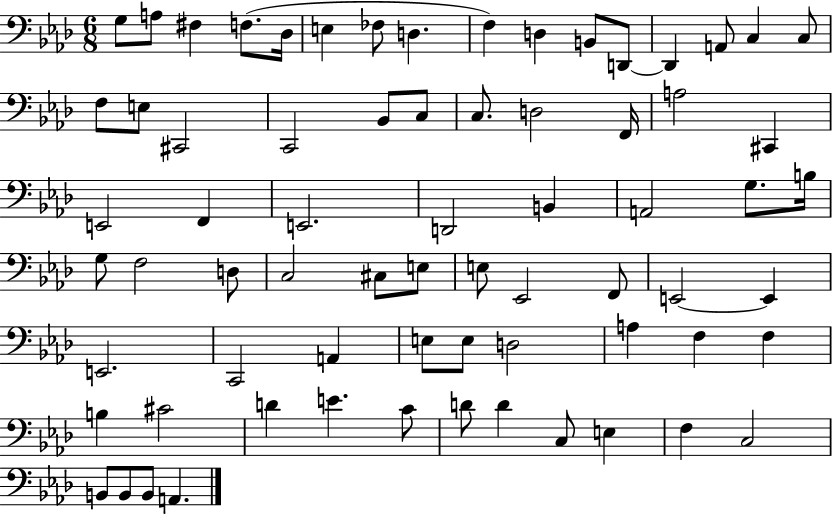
G3/e A3/e F#3/q F3/e. Db3/s E3/q Fb3/e D3/q. F3/q D3/q B2/e D2/e D2/q A2/e C3/q C3/e F3/e E3/e C#2/h C2/h Bb2/e C3/e C3/e. D3/h F2/s A3/h C#2/q E2/h F2/q E2/h. D2/h B2/q A2/h G3/e. B3/s G3/e F3/h D3/e C3/h C#3/e E3/e E3/e Eb2/h F2/e E2/h E2/q E2/h. C2/h A2/q E3/e E3/e D3/h A3/q F3/q F3/q B3/q C#4/h D4/q E4/q. C4/e D4/e D4/q C3/e E3/q F3/q C3/h B2/e B2/e B2/e A2/q.